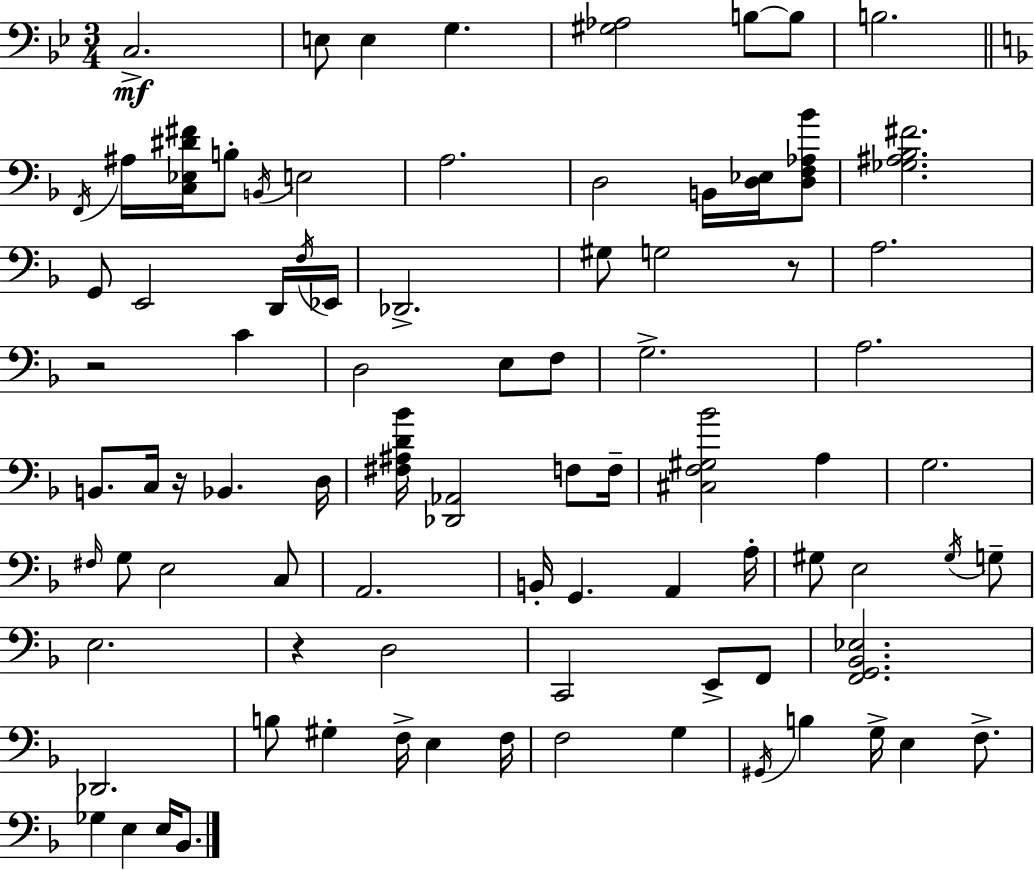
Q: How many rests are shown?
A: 4